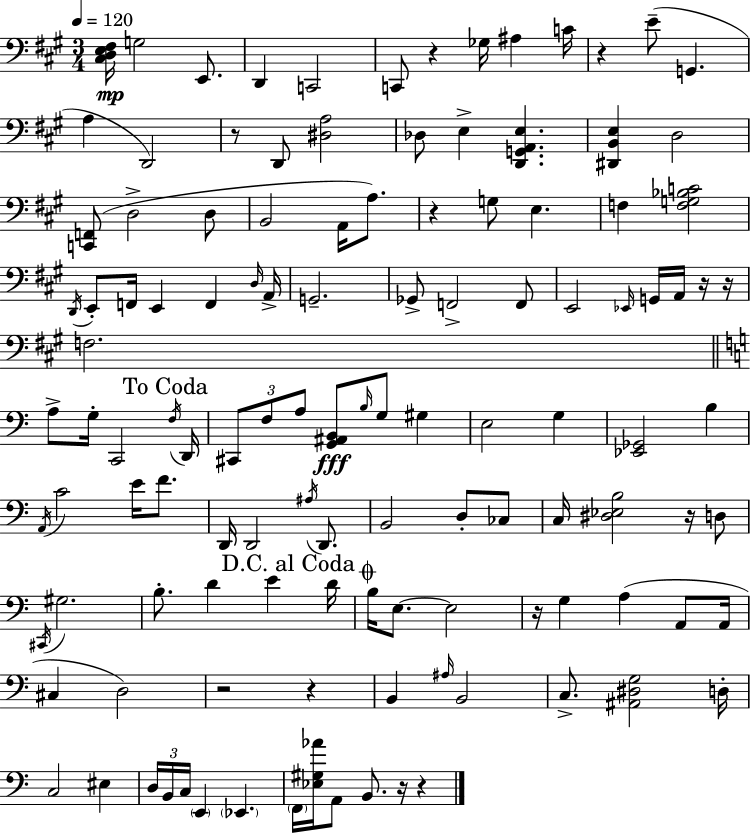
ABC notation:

X:1
T:
M:3/4
L:1/8
Q:1/4=120
K:A clef=bass
!mp![C,D,E,F,]/2 =G,4 E,,3/2 | D,,2 =C,,4 | =C,, z2 _G,/2 ^A,2 =C/2 | z2 (!tenuto!E =G,,3 |
A,2 D,,4) | z D,, [^D,A,]4 | _D, !accent!E,2 [=D,,=G,,A,,E,]3 | [^D,,B,,E,]2 =D,4 |
([=C,,=F,,] !accent!D,4 D, | B,,4 A,,/2 A,3/2) | z2 =G, E,3 | =F,2 [=F,=G,_B,=C]4 |
{/D,,/2} .E,, =F,,/2 E,,2 =F,,2 {D,/2} !accent!A,,/2 | !tenuto!=G,,6 | !accent!_G,, !accent!=F,,4 =F,, | E,,4 {_E,,/2} =G,,/2 A,,/2 z/2 z/2 |
=F,6 ||
K:C clef=bass
!accent!A, .G,/2 C,,4 {/F,/2} D,,/2 "^To Coda"| (3^C,, F, A, !fff![G,,^A,,B,,] {B,/2} G, ^G,2 | E,4 G,2 | [_E,,_G,,]4 B,2 |
{/A,,/2} C4 E/2 F3/2 | D,,/2 D,,4 {/^A,/2} D,,3/2 | B,,4 .D, _C, | C,/2 [^D,_E,B,]4 z/2 =D, |
{/^C,,/2} ^G,6 | .B,3/2 D2 E2 D/2 "^D.C. al Coda"| !coda!B,/2 E,3/2- E,4 | z/2 G,2 (A,2 A,, A,,/2 |
^C,2 D,4) | z4 z2 | B,,2 {^A,/2} B,,4 | !accent!C,3/2 [^A,,^D,G,]4 .=D,/2 |
C,4 ^E,2 | (3D,/2 B,,/2 C,/2 E,,2 _E,,3 | F,,/2 [_E,^G,_A]/2 =A,, B,,3/2 z/2 z2 |]